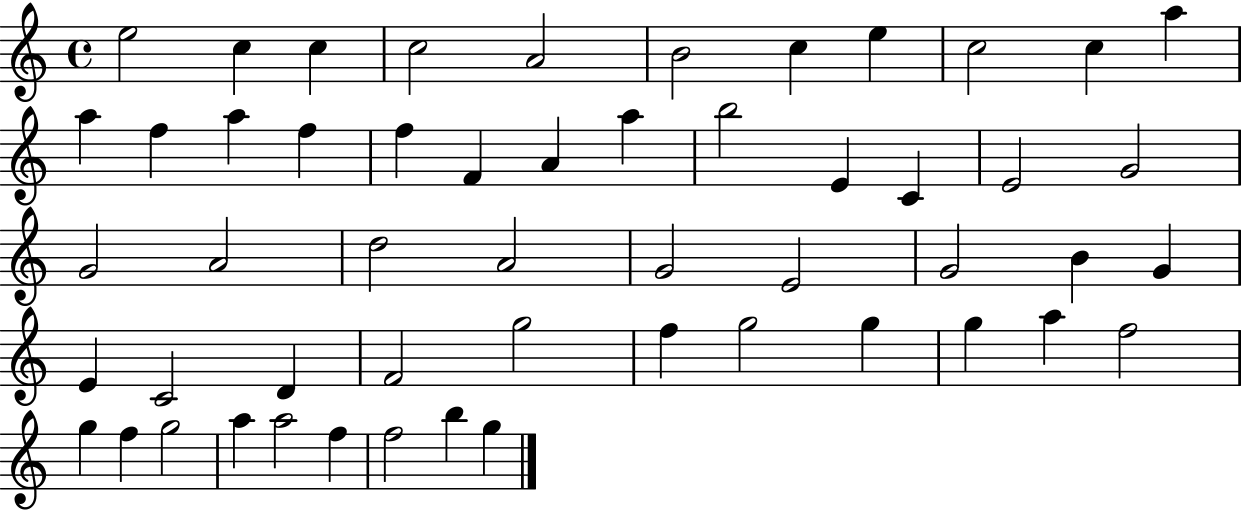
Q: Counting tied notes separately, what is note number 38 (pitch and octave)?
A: G5